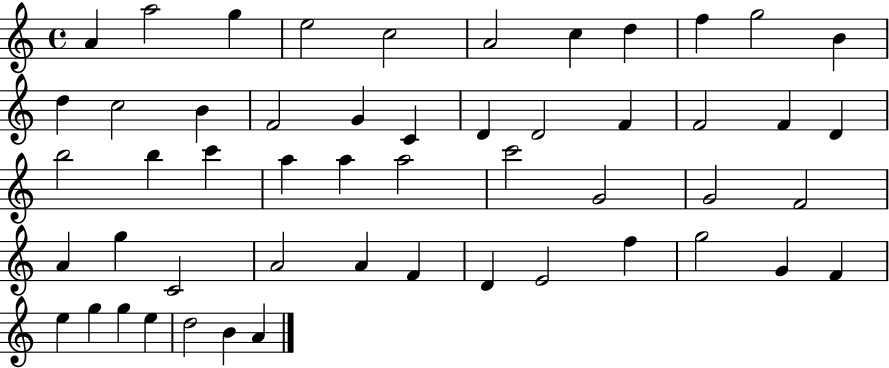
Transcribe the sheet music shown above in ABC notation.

X:1
T:
M:C
L:1/8
K:C
A2 a4 g2 | e4 c4 | A4 c2 d2 | f2 g4 B2 |
d2 c4 B2 | F4 G2 C2 | D2 D4 F2 | F4 F2 D2 |
b4 b2 c'2 | a2 a2 a4 | c'4 G4 | G4 F4 |
A2 g2 C4 | A4 A2 F2 | D2 E4 f2 | g4 G2 F2 |
e2 g2 g2 e2 | d4 B2 A2 |]